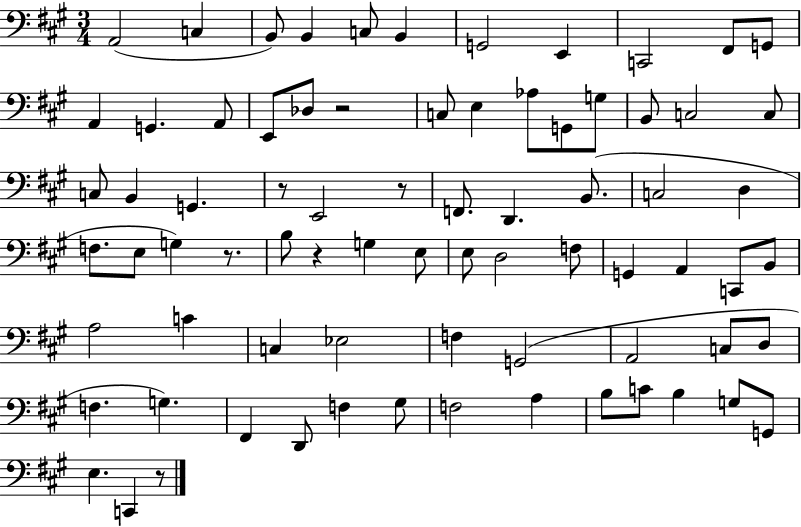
A2/h C3/q B2/e B2/q C3/e B2/q G2/h E2/q C2/h F#2/e G2/e A2/q G2/q. A2/e E2/e Db3/e R/h C3/e E3/q Ab3/e G2/e G3/e B2/e C3/h C3/e C3/e B2/q G2/q. R/e E2/h R/e F2/e. D2/q. B2/e. C3/h D3/q F3/e. E3/e G3/q R/e. B3/e R/q G3/q E3/e E3/e D3/h F3/e G2/q A2/q C2/e B2/e A3/h C4/q C3/q Eb3/h F3/q G2/h A2/h C3/e D3/e F3/q. G3/q. F#2/q D2/e F3/q G#3/e F3/h A3/q B3/e C4/e B3/q G3/e G2/e E3/q. C2/q R/e